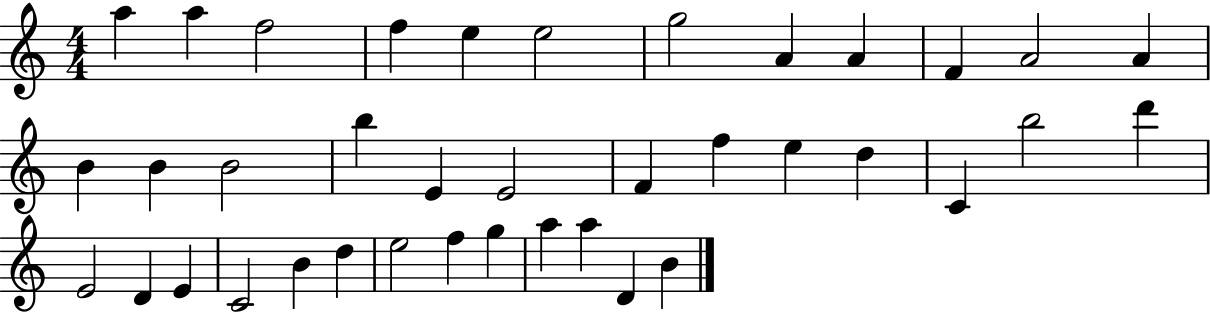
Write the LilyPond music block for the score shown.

{
  \clef treble
  \numericTimeSignature
  \time 4/4
  \key c \major
  a''4 a''4 f''2 | f''4 e''4 e''2 | g''2 a'4 a'4 | f'4 a'2 a'4 | \break b'4 b'4 b'2 | b''4 e'4 e'2 | f'4 f''4 e''4 d''4 | c'4 b''2 d'''4 | \break e'2 d'4 e'4 | c'2 b'4 d''4 | e''2 f''4 g''4 | a''4 a''4 d'4 b'4 | \break \bar "|."
}